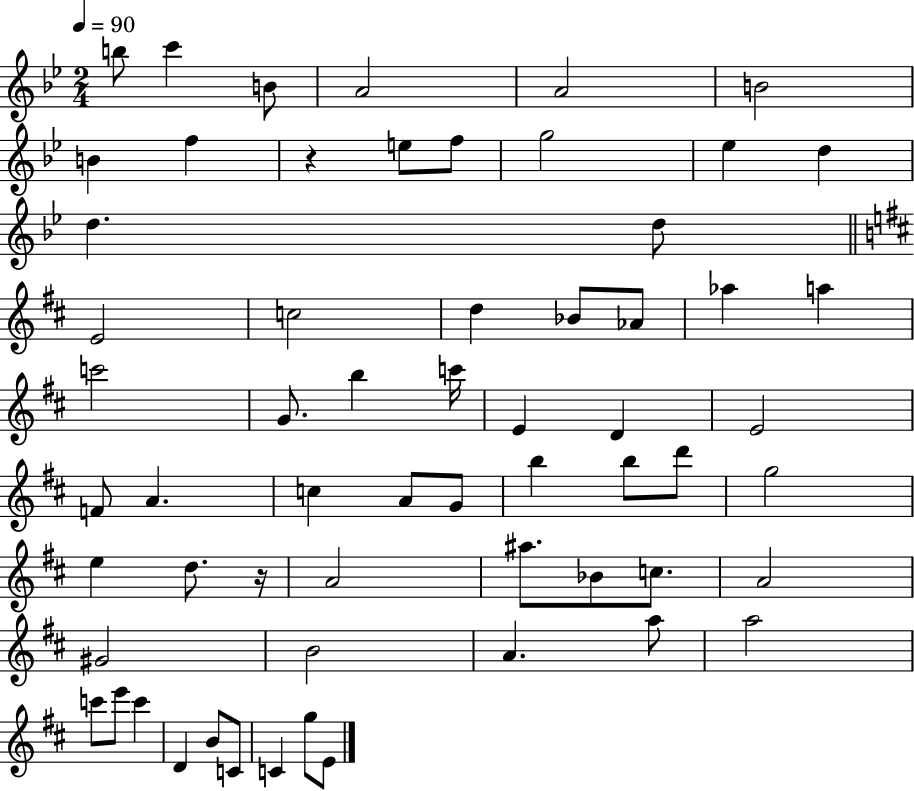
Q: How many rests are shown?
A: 2